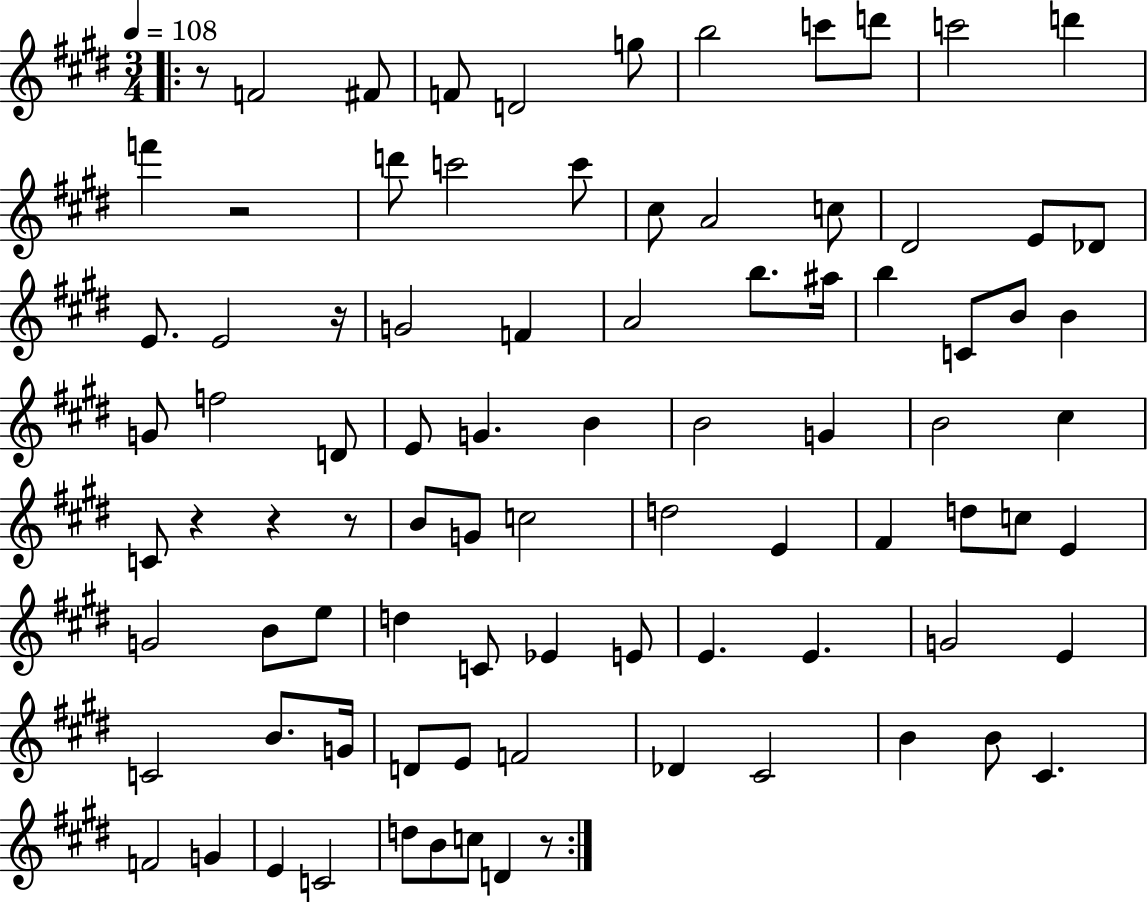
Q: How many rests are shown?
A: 7